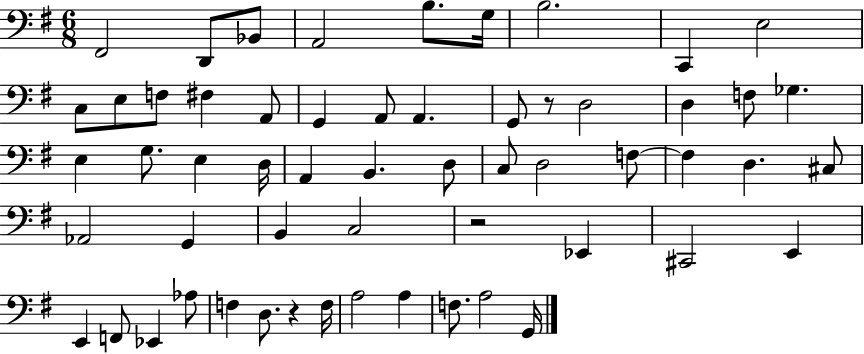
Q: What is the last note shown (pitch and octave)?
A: G2